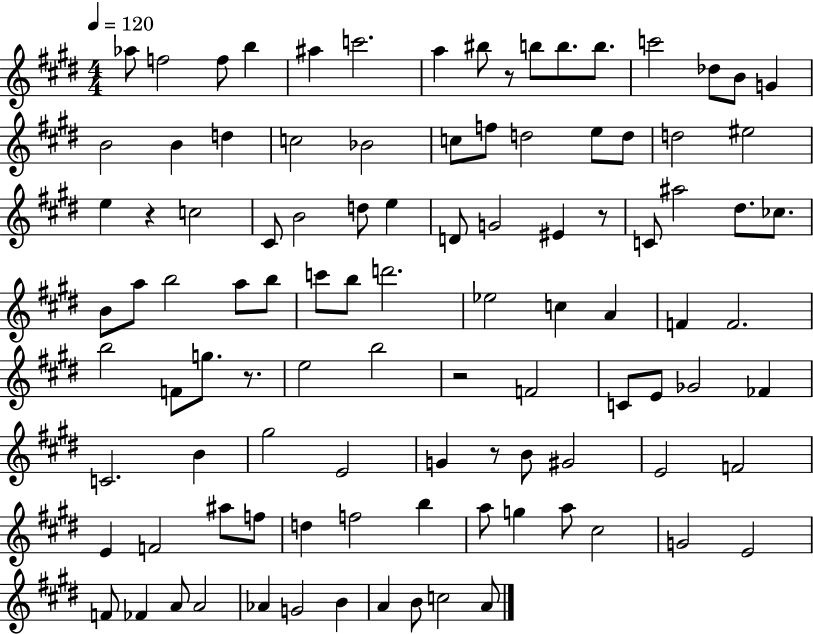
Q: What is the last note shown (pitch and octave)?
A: A4